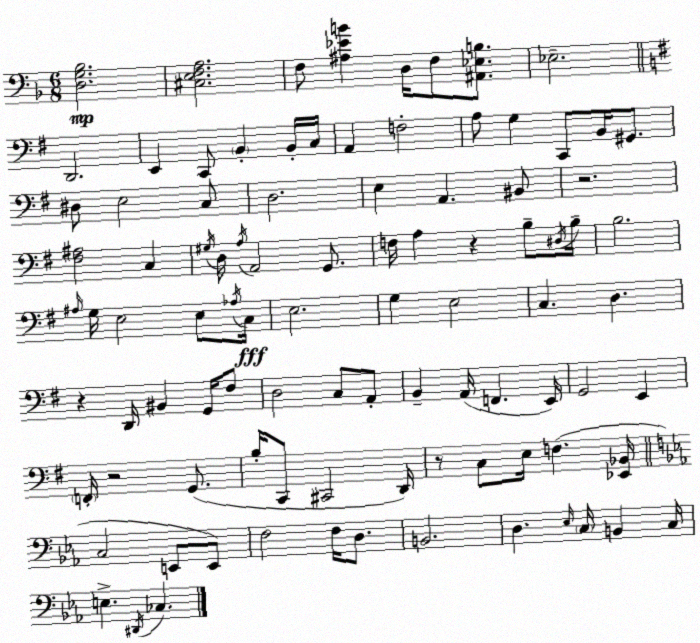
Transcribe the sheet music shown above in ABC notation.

X:1
T:
M:6/8
L:1/8
K:F clef=bass
!mp![D,G,B,]6 | [^C,E,F,A,]6 | F, [^A,_E=B]2 D,/2 F, [^A,,_E,=B,]3/2 | !tenuto!_E,6 ||
K:Em clef=bass
D,,6 | E,,2 C,, .B,,2 .B,,/2 C,/2 | A,,2 .=F,4 | A, G,2 C,, B,,/2 ^G,,3/2 |
^D, E,4 C, | D,6 | E,2 A,,3 ^B,, | z6 |
[F,^A,]4 C,2 | {/^G,/2} D,/2 {/A,/2} A,,4 =G,,3/2 | =F,/2 A,2 z2 !tenuto!B, {/^D,/2} !tenuto!B,/2 | B,6 |
{^A,/2} G,/2 E,4 E, {/_A,/2} !fff!C,/2 | E,6 | G,2 E,4 | C,3 D,3 |
z2 D,,/2 ^B,,2 G,,/2 F, | D,4 C, .A,, | !tenuto!B,,2 (A,,/2 =F,,3 E,,/2) | G,,4 E,,2 |
.=F,,/2 z4 (G,,3/2 | .B,/2 C,, ^C,,4 D,,/2) | z C, E,/2 (=F,3 [_E,,_B,,]/2 ||
K:Eb clef=bass
C,4 =E,, =E,,) | F,4 F,/2 D,3/2 | =B,,6 | D,3 {E,/2} C,/2 =B,,2 C,/2 |
!accent!=E,3 {/^D,,/2} _C,3 |]